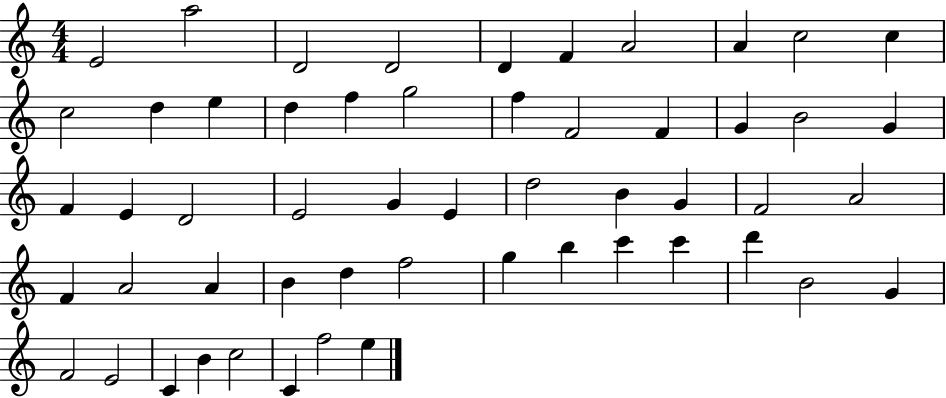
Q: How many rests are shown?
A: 0